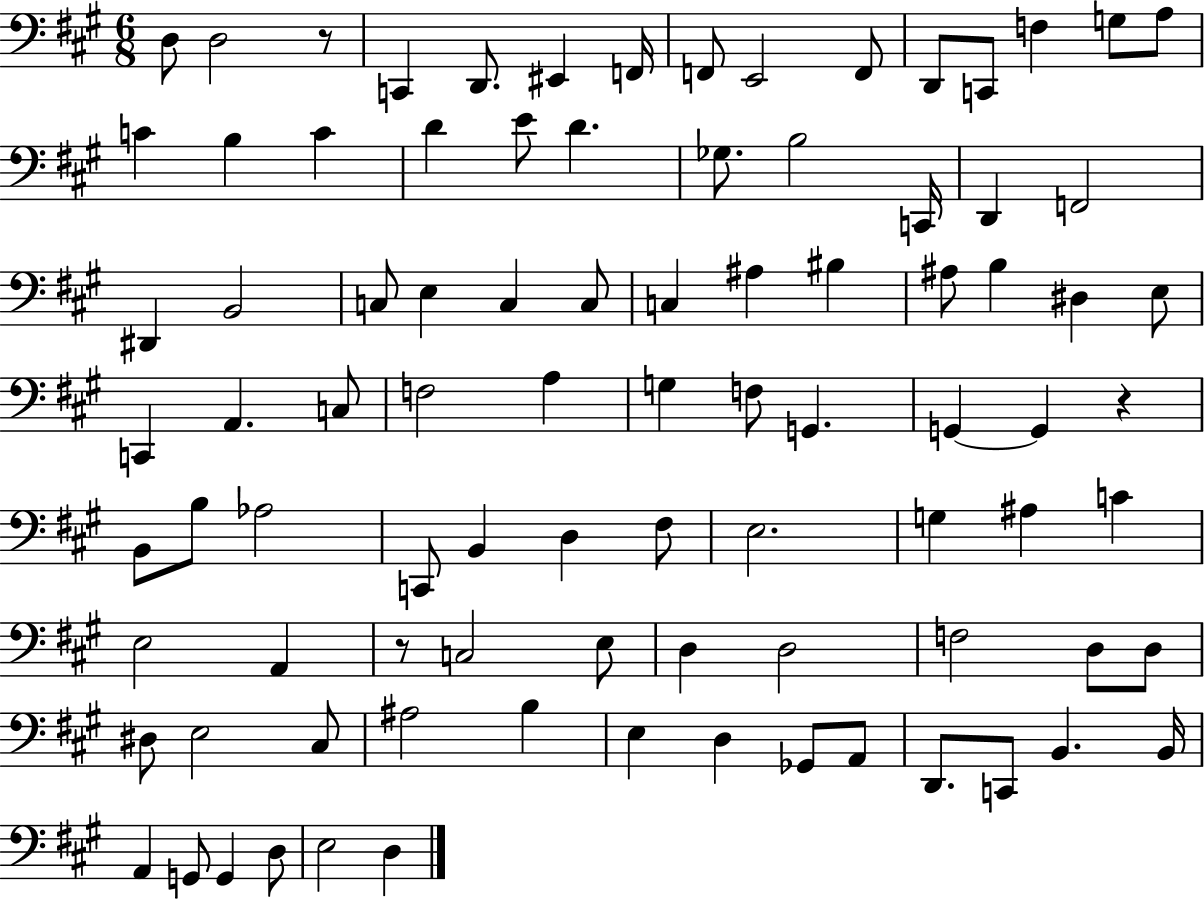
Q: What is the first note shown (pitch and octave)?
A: D3